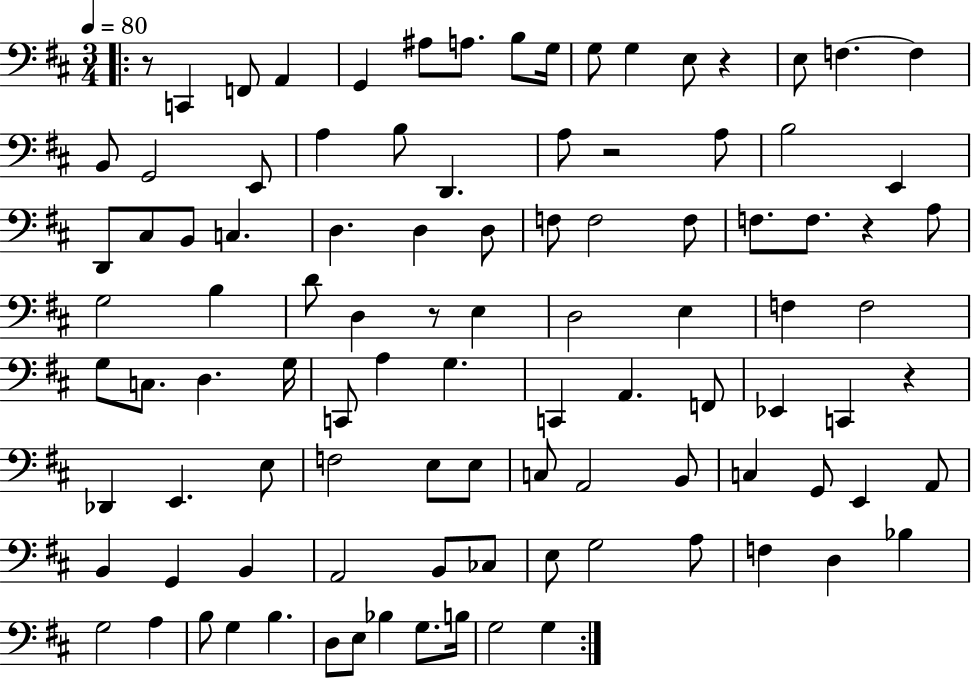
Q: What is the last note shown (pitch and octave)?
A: G3